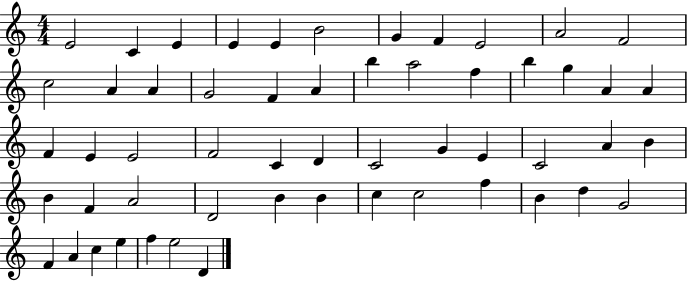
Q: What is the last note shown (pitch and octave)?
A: D4